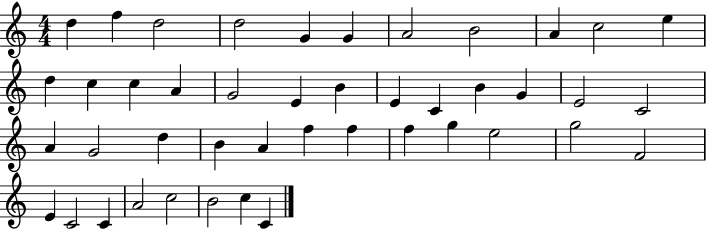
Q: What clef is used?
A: treble